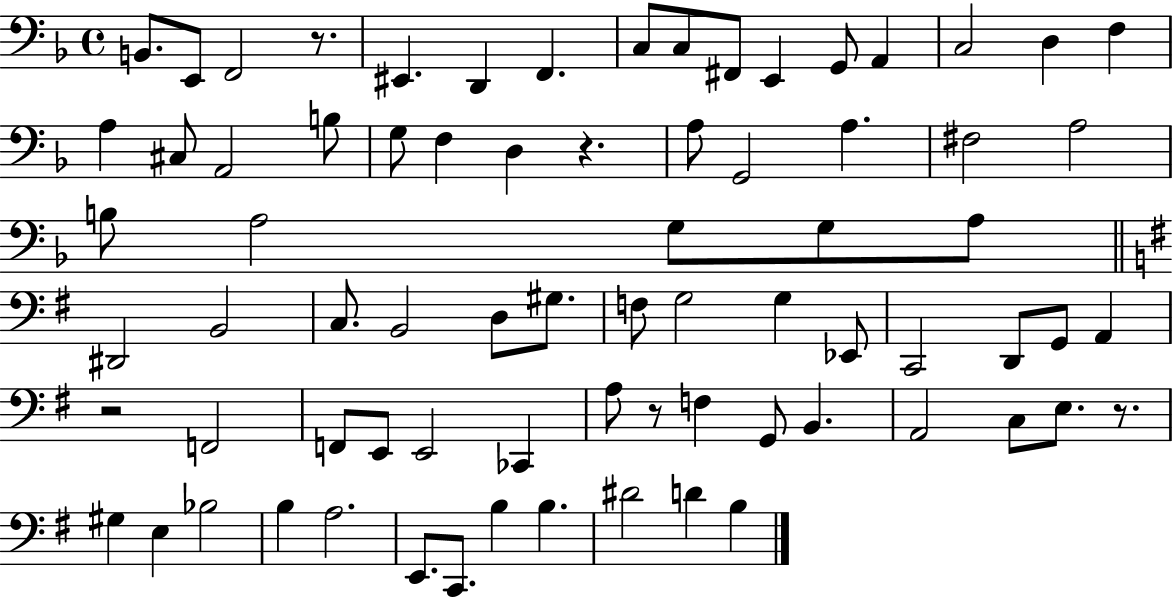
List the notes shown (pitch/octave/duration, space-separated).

B2/e. E2/e F2/h R/e. E#2/q. D2/q F2/q. C3/e C3/e F#2/e E2/q G2/e A2/q C3/h D3/q F3/q A3/q C#3/e A2/h B3/e G3/e F3/q D3/q R/q. A3/e G2/h A3/q. F#3/h A3/h B3/e A3/h G3/e G3/e A3/e D#2/h B2/h C3/e. B2/h D3/e G#3/e. F3/e G3/h G3/q Eb2/e C2/h D2/e G2/e A2/q R/h F2/h F2/e E2/e E2/h Cb2/q A3/e R/e F3/q G2/e B2/q. A2/h C3/e E3/e. R/e. G#3/q E3/q Bb3/h B3/q A3/h. E2/e. C2/e. B3/q B3/q. D#4/h D4/q B3/q